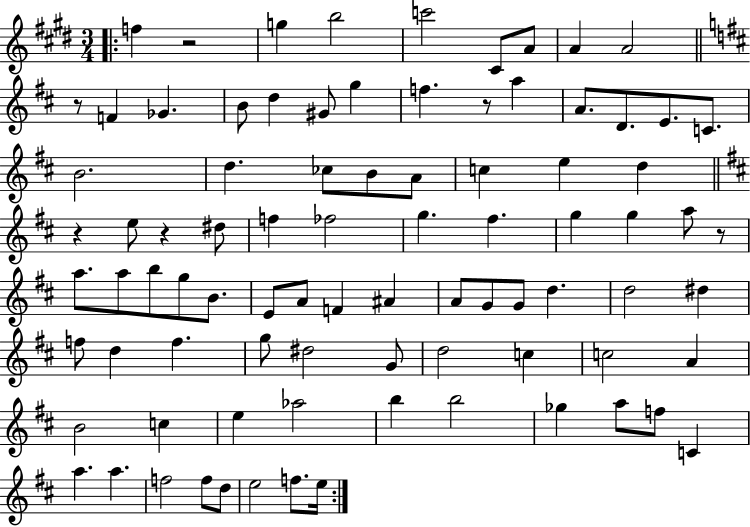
X:1
T:
M:3/4
L:1/8
K:E
|: =f2 z4 | =g2 b4 | =c'4 ^C A | A2 A4 ||
K:D
z =F2 _G3 | B d2 ^G =g2 | =f3 z a2 | A3/2 D3/2 E3/2 =C3/2 |
B6 | d3 _c B A | =c2 e2 d2 ||
K:Bm
z2 e z2 ^d | =f2 _f4 | g3 f3 | g2 g2 a z |
a3/2 a b g B3/2 | E A =F2 ^A2 | A G G d3 | d4 ^d2 |
=f d2 =f3 | g ^d4 G | d4 =c2 | =c4 A2 |
B4 =c2 | e2 _a4 | b2 b4 | _g2 a =f =C2 |
a3 a3 | =f4 =f d | e4 =f3/2 e/2 :|